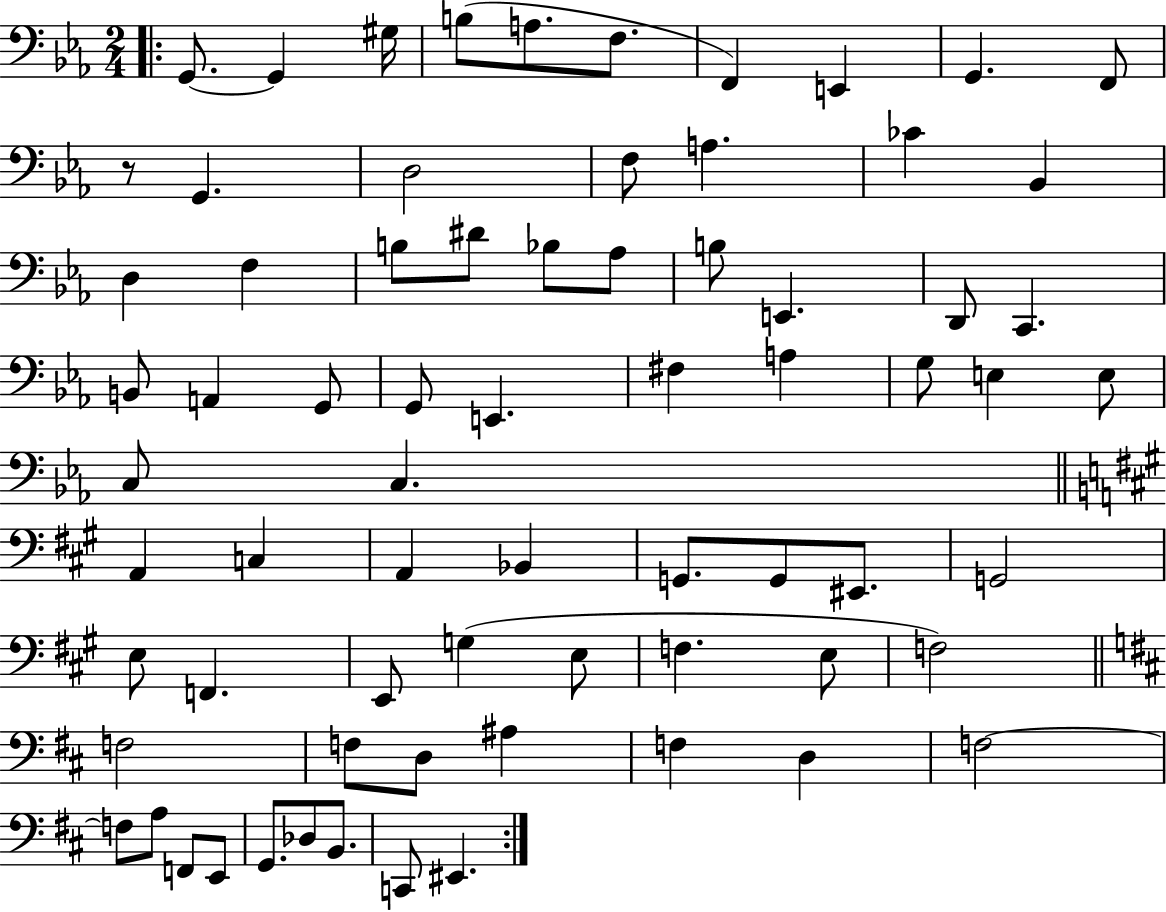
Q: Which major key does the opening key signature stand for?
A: Eb major